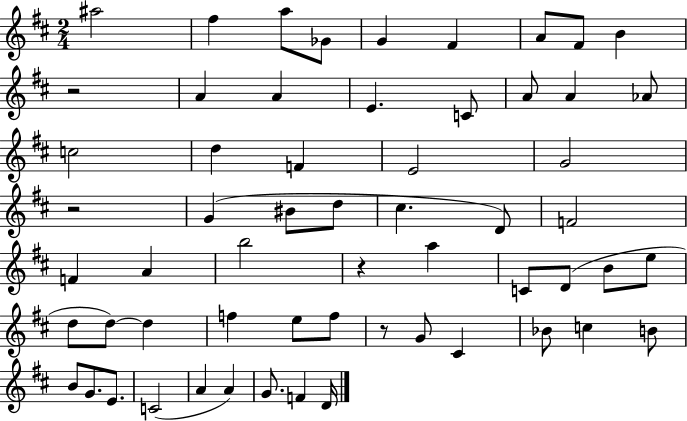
A#5/h F#5/q A5/e Gb4/e G4/q F#4/q A4/e F#4/e B4/q R/h A4/q A4/q E4/q. C4/e A4/e A4/q Ab4/e C5/h D5/q F4/q E4/h G4/h R/h G4/q B#4/e D5/e C#5/q. D4/e F4/h F4/q A4/q B5/h R/q A5/q C4/e D4/e B4/e E5/e D5/e D5/e D5/q F5/q E5/e F5/e R/e G4/e C#4/q Bb4/e C5/q B4/e B4/e G4/e. E4/e. C4/h A4/q A4/q G4/e. F4/q D4/s